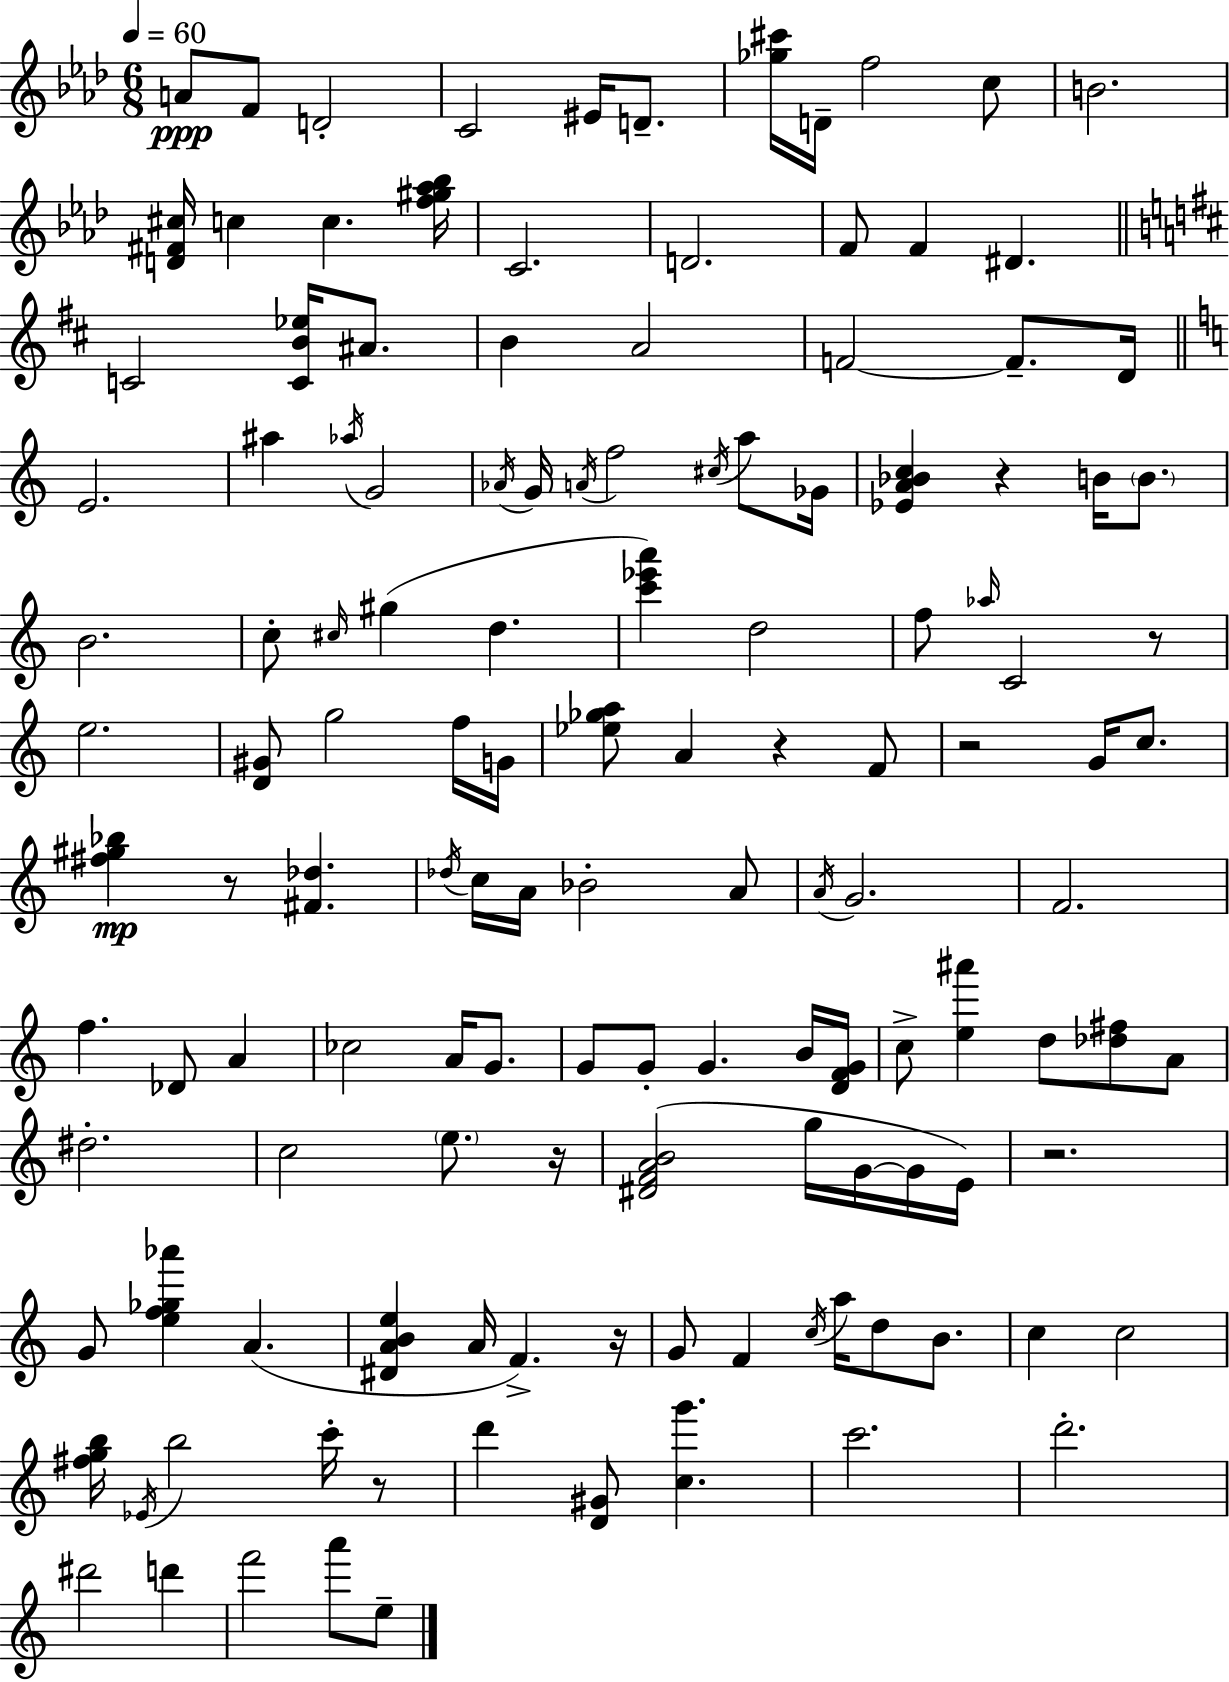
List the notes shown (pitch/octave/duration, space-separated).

A4/e F4/e D4/h C4/h E#4/s D4/e. [Gb5,C#6]/s D4/s F5/h C5/e B4/h. [D4,F#4,C#5]/s C5/q C5/q. [F5,G#5,Ab5,Bb5]/s C4/h. D4/h. F4/e F4/q D#4/q. C4/h [C4,B4,Eb5]/s A#4/e. B4/q A4/h F4/h F4/e. D4/s E4/h. A#5/q {Ab5/s} G4/h {Ab4/s} G4/s {A4/s} F5/h {C#5/s} A5/e Gb4/s [Eb4,A4,Bb4,C5]/q R/q B4/s B4/e. B4/h. C5/e {C#5/s} G#5/q D5/q. [C6,Eb6,A6]/q D5/h F5/e {Ab5/s} C4/h R/e E5/h. [D4,G#4]/e G5/h F5/s G4/s [Eb5,Gb5,A5]/e A4/q R/q F4/e R/h G4/s C5/e. [F#5,G#5,Bb5]/q R/e [F#4,Db5]/q. {Db5/s} C5/s A4/s Bb4/h A4/e {A4/s} G4/h. F4/h. F5/q. Db4/e A4/q Cb5/h A4/s G4/e. G4/e G4/e G4/q. B4/s [D4,F4,G4]/s C5/e [E5,A#6]/q D5/e [Db5,F#5]/e A4/e D#5/h. C5/h E5/e. R/s [D#4,F4,A4,B4]/h G5/s G4/s G4/s E4/s R/h. G4/e [E5,F5,Gb5,Ab6]/q A4/q. [D#4,A4,B4,E5]/q A4/s F4/q. R/s G4/e F4/q {C5/s} A5/s D5/e B4/e. C5/q C5/h [F#5,G5,B5]/s {Eb4/s} B5/h C6/s R/e D6/q [D4,G#4]/e [C5,G6]/q. C6/h. D6/h. D#6/h D6/q F6/h A6/e E5/e